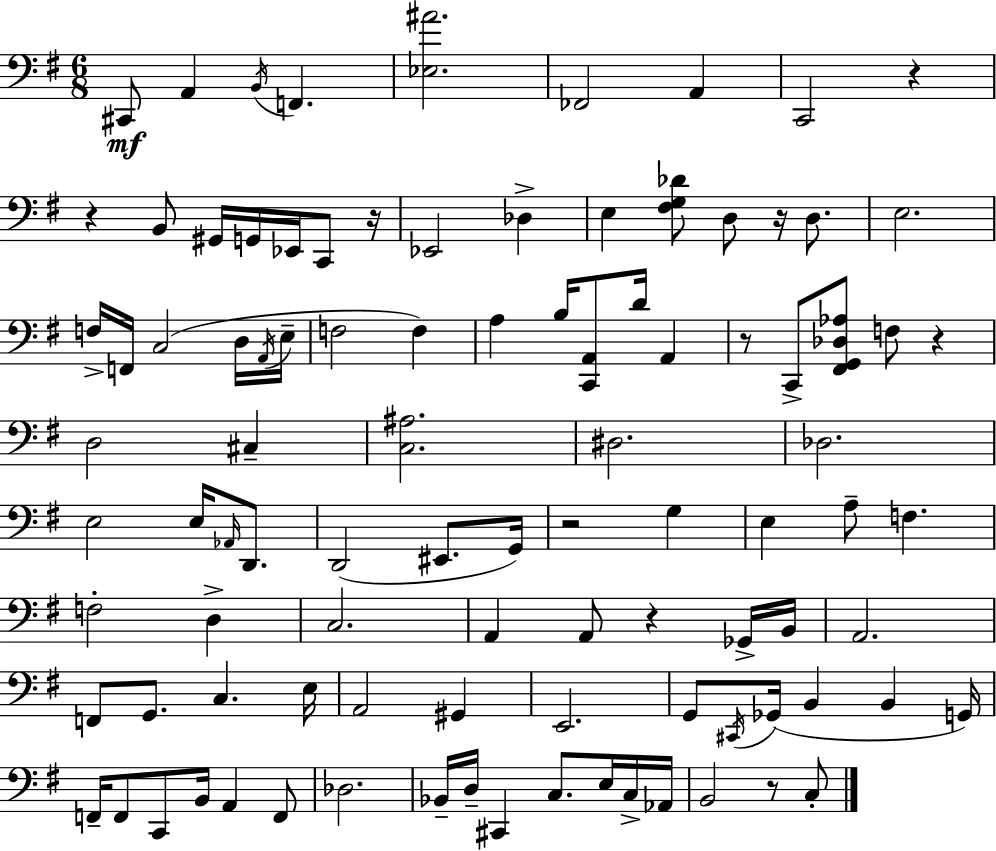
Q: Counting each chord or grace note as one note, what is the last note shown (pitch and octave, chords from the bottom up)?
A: C3